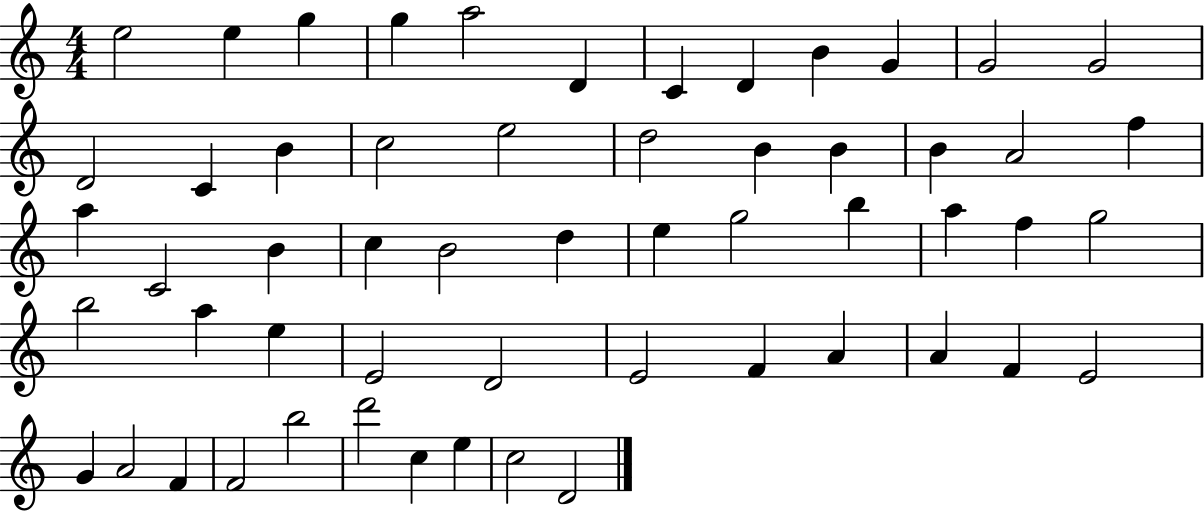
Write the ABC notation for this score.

X:1
T:
M:4/4
L:1/8
K:C
e4 e2 g2 | g2 a4 D2 | C2 D2 B2 G2 | G4 G4 |
D4 C2 B2 | c4 e4 | d4 B2 B2 | B2 A4 f2 |
a2 C4 B2 | c2 B4 d2 | e2 g4 b2 | a2 f2 g4 |
b4 a2 e2 | E4 D4 | E4 F2 A2 | A2 F2 E4 |
G2 A4 F2 | F4 b4 | d'4 c2 e2 | c4 D4 |]